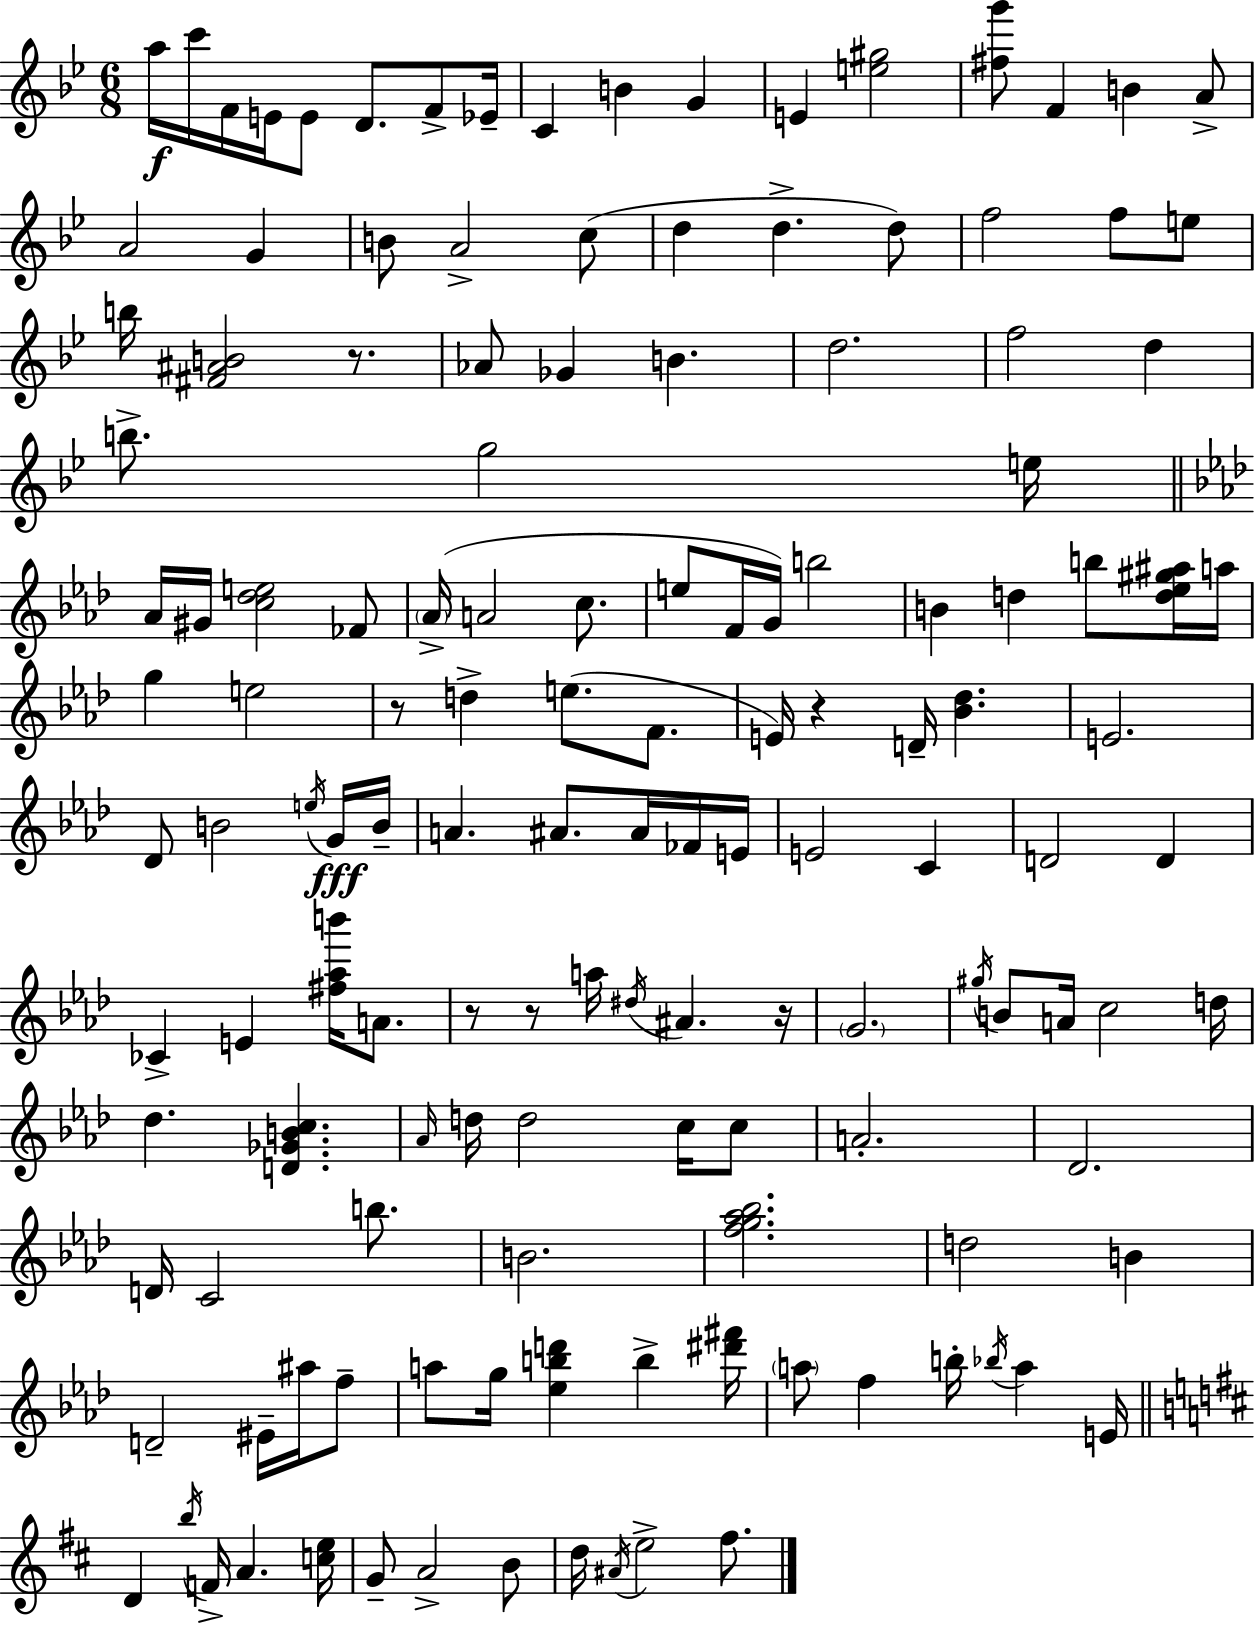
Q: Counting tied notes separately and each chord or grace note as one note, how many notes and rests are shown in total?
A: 140